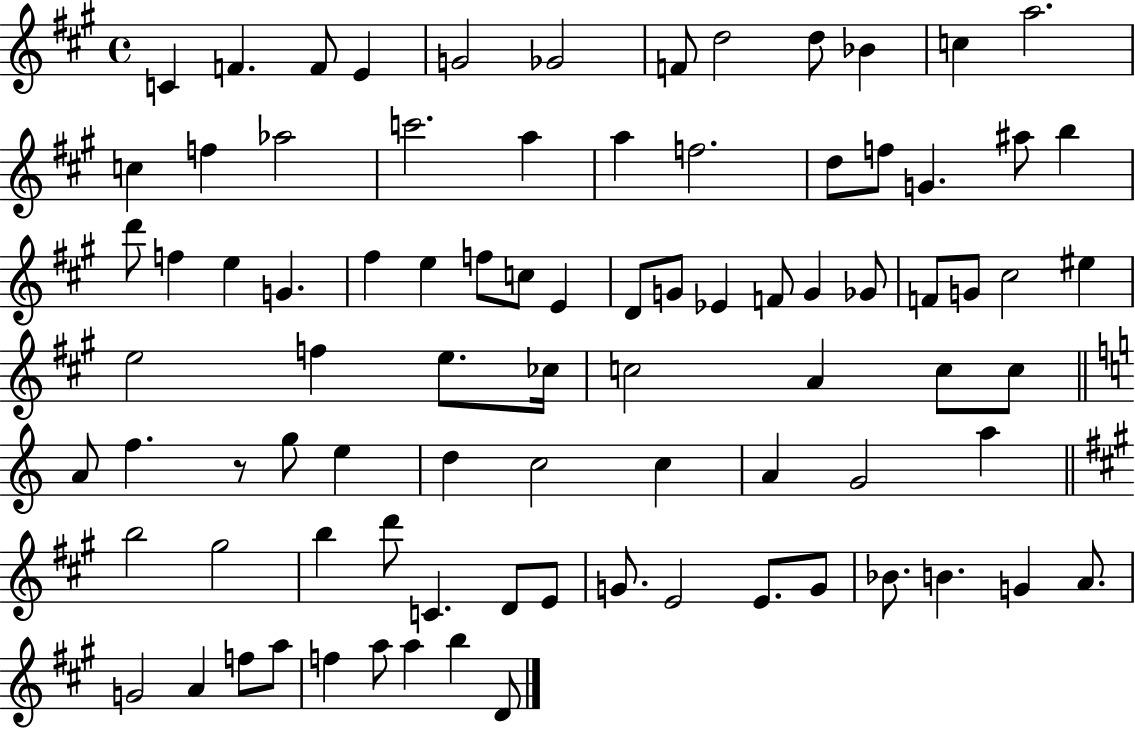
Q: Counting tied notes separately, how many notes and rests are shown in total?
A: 86